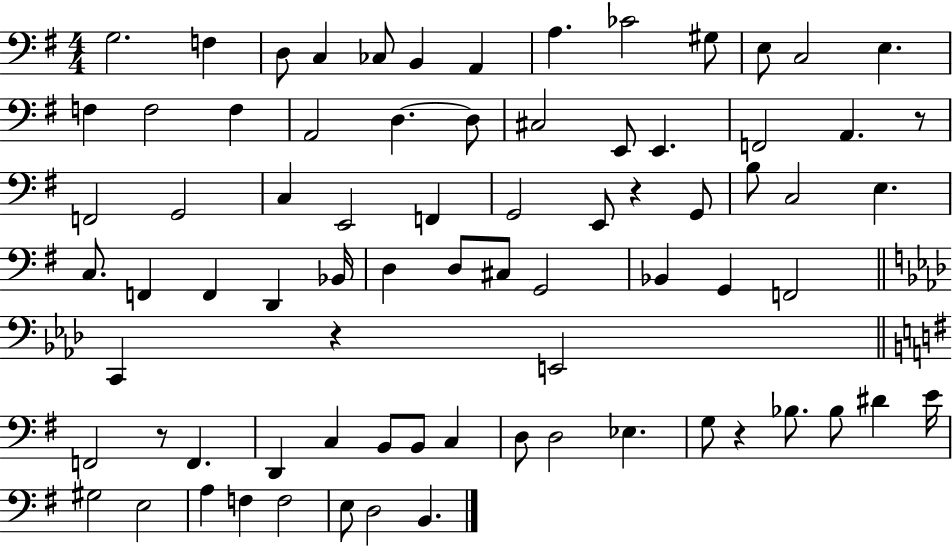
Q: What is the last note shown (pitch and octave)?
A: B2